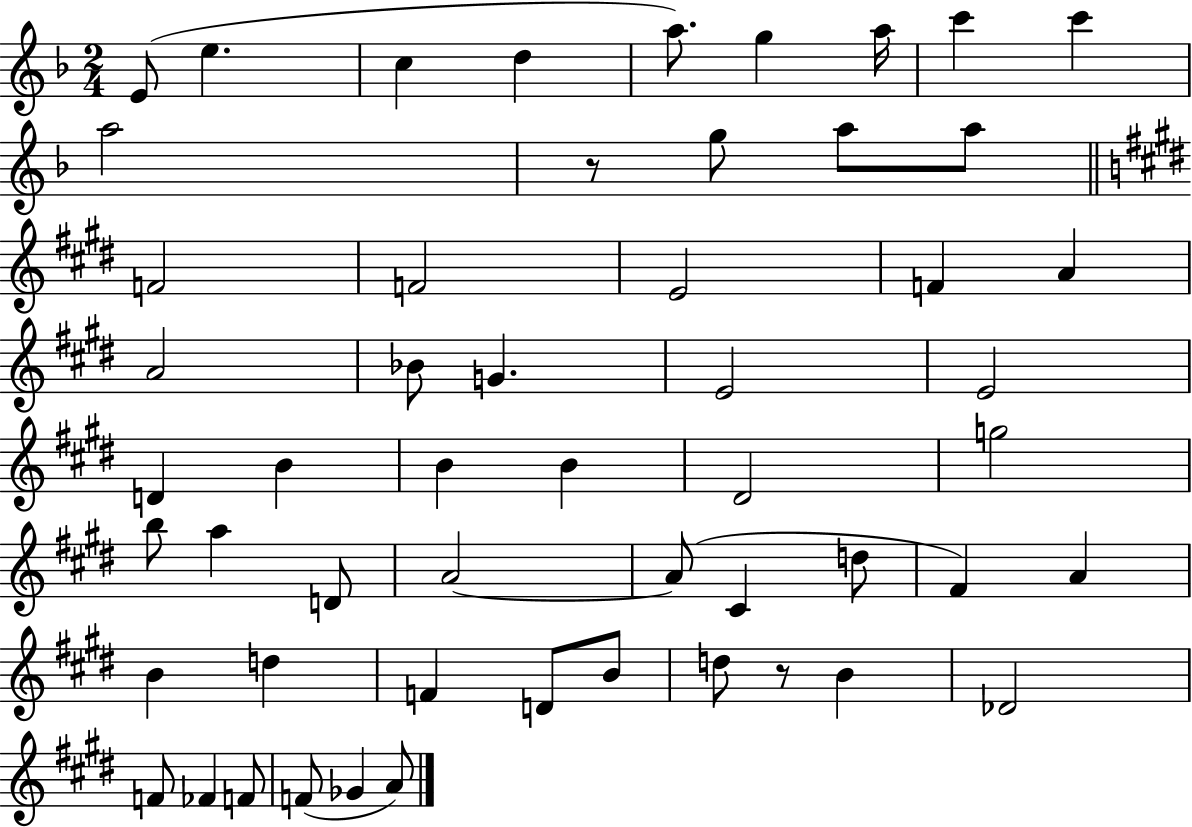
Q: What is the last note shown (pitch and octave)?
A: A4